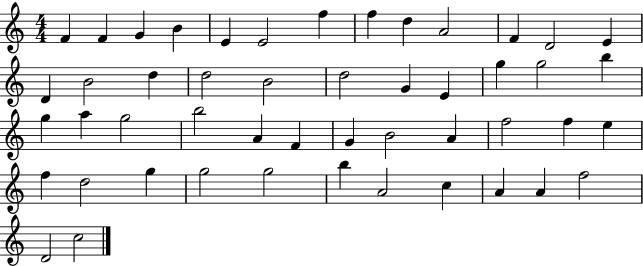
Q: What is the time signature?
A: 4/4